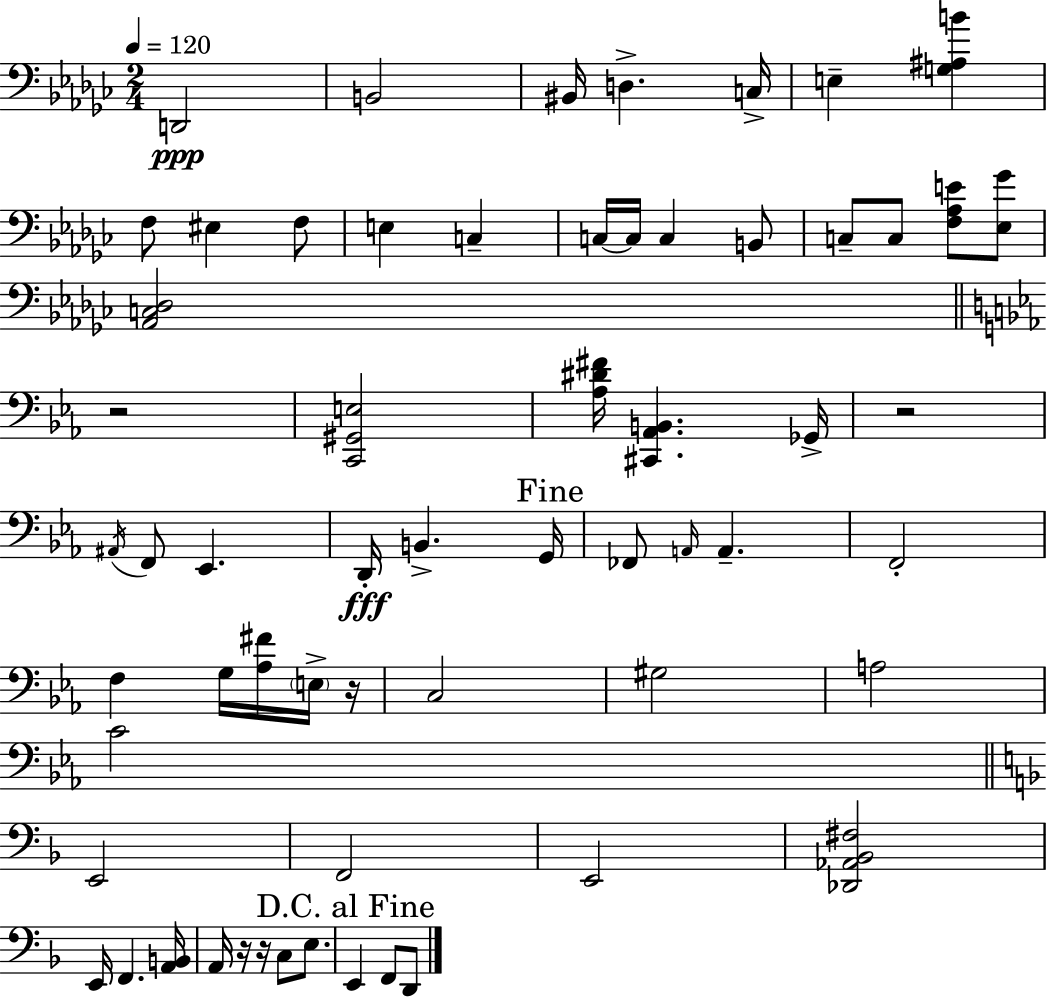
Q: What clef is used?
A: bass